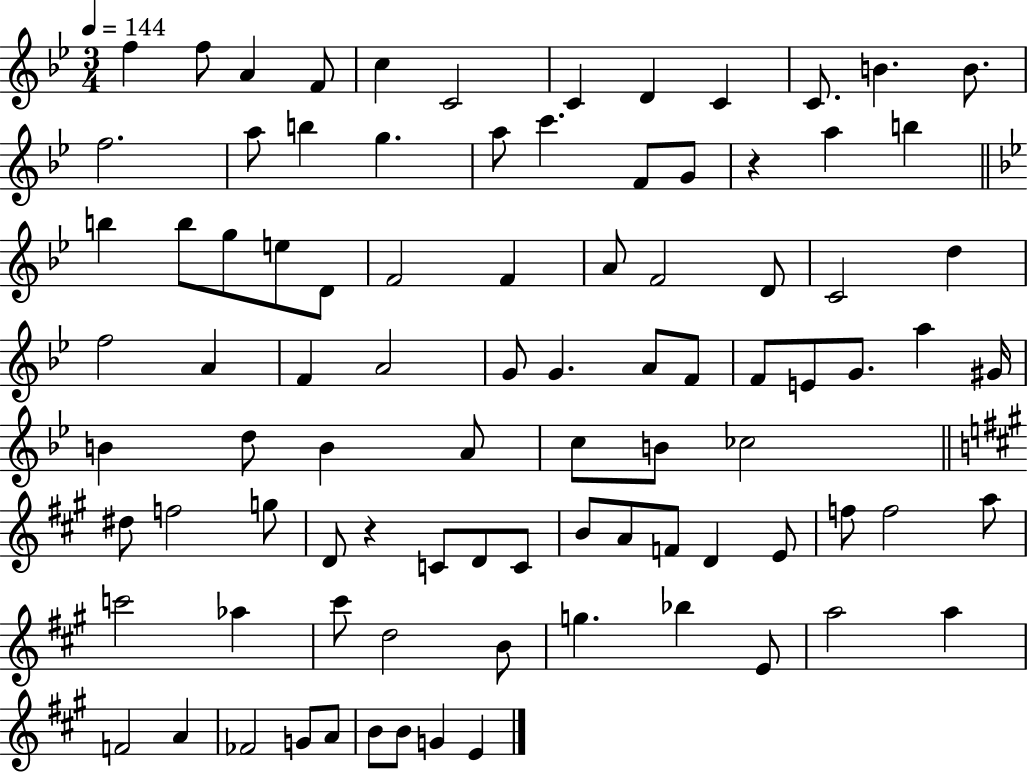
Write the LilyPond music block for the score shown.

{
  \clef treble
  \numericTimeSignature
  \time 3/4
  \key bes \major
  \tempo 4 = 144
  f''4 f''8 a'4 f'8 | c''4 c'2 | c'4 d'4 c'4 | c'8. b'4. b'8. | \break f''2. | a''8 b''4 g''4. | a''8 c'''4. f'8 g'8 | r4 a''4 b''4 | \break \bar "||" \break \key bes \major b''4 b''8 g''8 e''8 d'8 | f'2 f'4 | a'8 f'2 d'8 | c'2 d''4 | \break f''2 a'4 | f'4 a'2 | g'8 g'4. a'8 f'8 | f'8 e'8 g'8. a''4 gis'16 | \break b'4 d''8 b'4 a'8 | c''8 b'8 ces''2 | \bar "||" \break \key a \major dis''8 f''2 g''8 | d'8 r4 c'8 d'8 c'8 | b'8 a'8 f'8 d'4 e'8 | f''8 f''2 a''8 | \break c'''2 aes''4 | cis'''8 d''2 b'8 | g''4. bes''4 e'8 | a''2 a''4 | \break f'2 a'4 | fes'2 g'8 a'8 | b'8 b'8 g'4 e'4 | \bar "|."
}